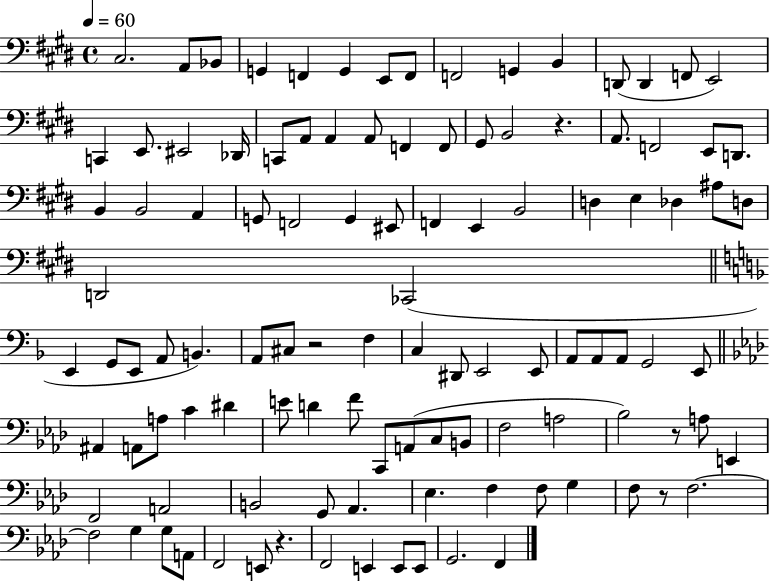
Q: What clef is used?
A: bass